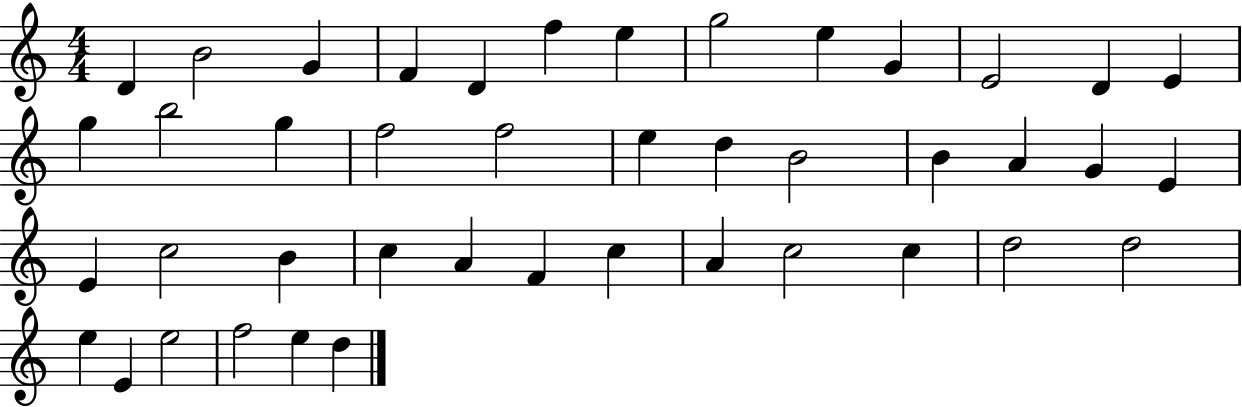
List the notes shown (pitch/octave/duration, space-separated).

D4/q B4/h G4/q F4/q D4/q F5/q E5/q G5/h E5/q G4/q E4/h D4/q E4/q G5/q B5/h G5/q F5/h F5/h E5/q D5/q B4/h B4/q A4/q G4/q E4/q E4/q C5/h B4/q C5/q A4/q F4/q C5/q A4/q C5/h C5/q D5/h D5/h E5/q E4/q E5/h F5/h E5/q D5/q